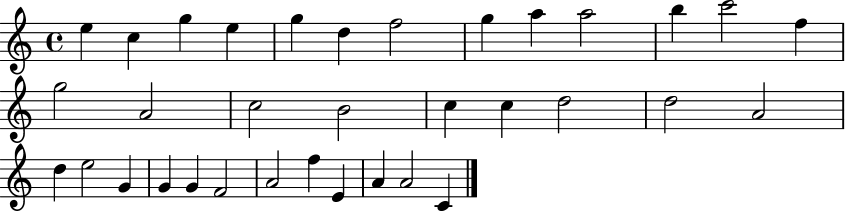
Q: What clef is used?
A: treble